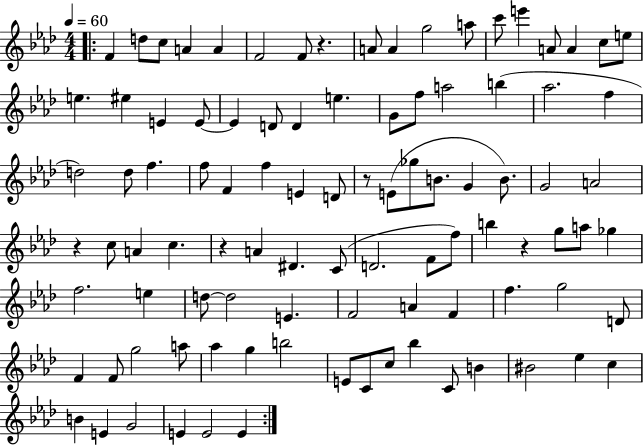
{
  \clef treble
  \numericTimeSignature
  \time 4/4
  \key aes \major
  \tempo 4 = 60
  \repeat volta 2 { \bar ".|:" f'4 d''8 c''8 a'4 a'4 | f'2 f'8 r4. | a'8 a'4 g''2 a''8 | c'''8 e'''4 a'8 a'4 c''8 e''8 | \break e''4. eis''4 e'4 e'8~ | e'4 d'8 d'4 e''4. | g'8 f''8 a''2 b''4( | aes''2. f''4 | \break d''2) d''8 f''4. | f''8 f'4 f''4 e'4 d'8 | r8 e'8( ges''8 b'8. g'4 b'8.) | g'2 a'2 | \break r4 c''8 a'4 c''4. | r4 a'4 dis'4. c'8( | d'2. f'8 f''8) | b''4 r4 g''8 a''8 ges''4 | \break f''2. e''4 | d''8~ d''2 e'4. | f'2 a'4 f'4 | f''4. g''2 d'8 | \break f'4 f'8 g''2 a''8 | aes''4 g''4 b''2 | e'8 c'8 c''8 bes''4 c'8 b'4 | bis'2 ees''4 c''4 | \break b'4 e'4 g'2 | e'4 e'2 e'4 | }
}